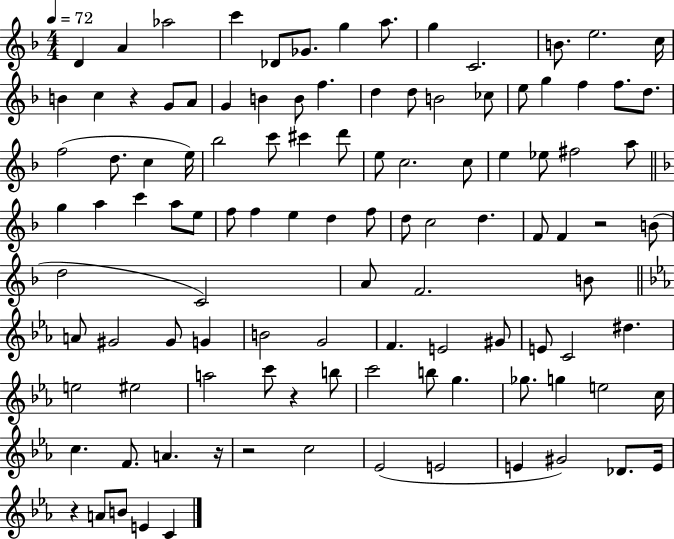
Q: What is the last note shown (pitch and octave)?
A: C4